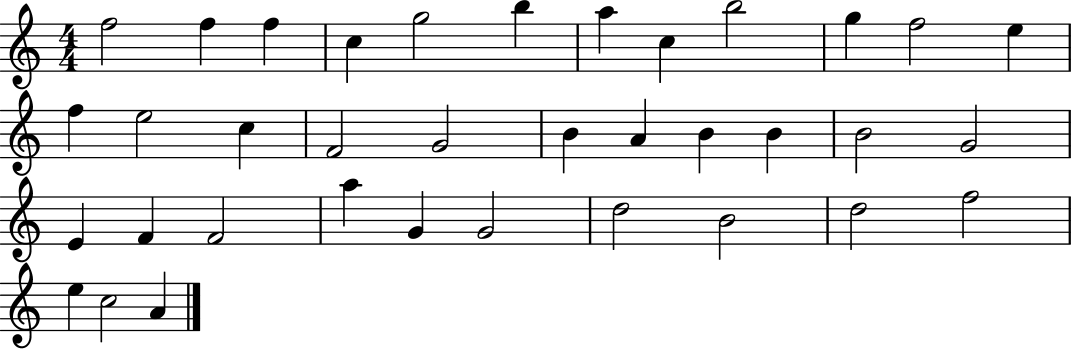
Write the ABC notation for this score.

X:1
T:
M:4/4
L:1/8
K:C
f4 f2 f2 | c2 g4 b2 | a2 c2 b4 | g2 f4 e2 |
f2 e4 c2 | F4 G4 | B2 A2 B2 B2 | B4 G4 |
E2 F2 F4 | a2 G2 G4 | d4 B4 | d4 f4 |
e2 c4 A2 |]